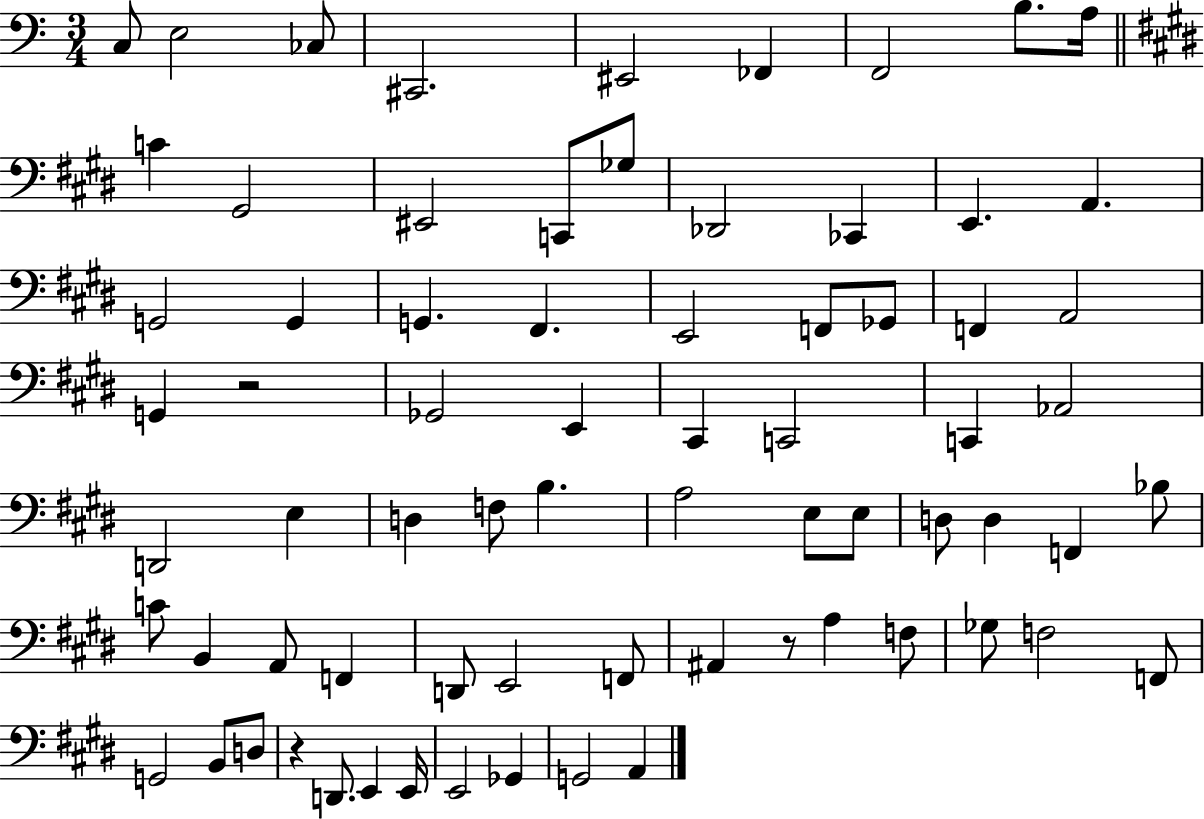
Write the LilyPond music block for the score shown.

{
  \clef bass
  \numericTimeSignature
  \time 3/4
  \key c \major
  c8 e2 ces8 | cis,2. | eis,2 fes,4 | f,2 b8. a16 | \break \bar "||" \break \key e \major c'4 gis,2 | eis,2 c,8 ges8 | des,2 ces,4 | e,4. a,4. | \break g,2 g,4 | g,4. fis,4. | e,2 f,8 ges,8 | f,4 a,2 | \break g,4 r2 | ges,2 e,4 | cis,4 c,2 | c,4 aes,2 | \break d,2 e4 | d4 f8 b4. | a2 e8 e8 | d8 d4 f,4 bes8 | \break c'8 b,4 a,8 f,4 | d,8 e,2 f,8 | ais,4 r8 a4 f8 | ges8 f2 f,8 | \break g,2 b,8 d8 | r4 d,8. e,4 e,16 | e,2 ges,4 | g,2 a,4 | \break \bar "|."
}